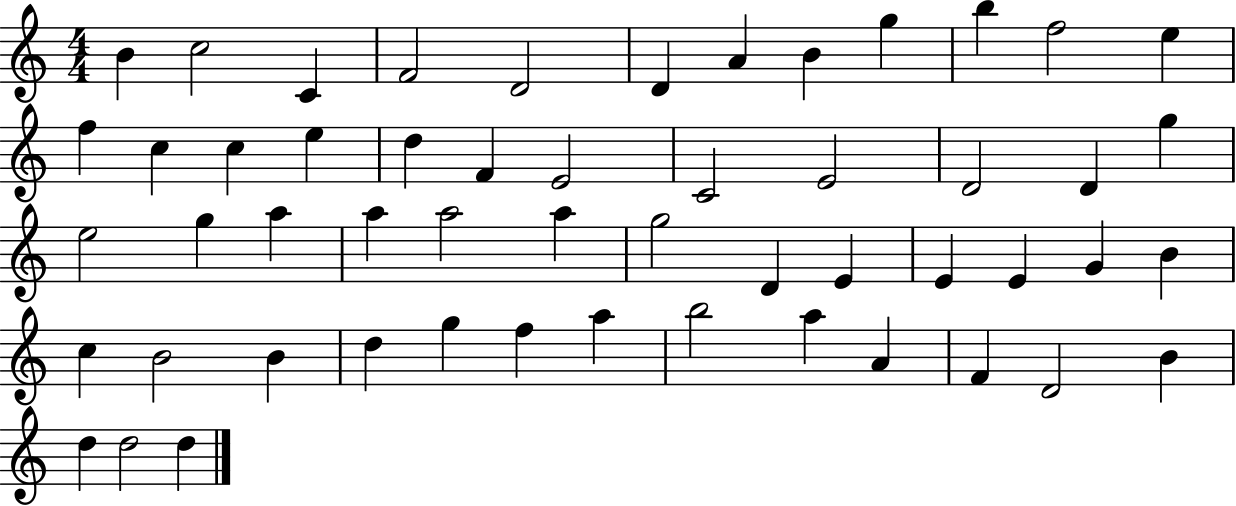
X:1
T:
M:4/4
L:1/8
K:C
B2 c4 C2 | F4 D4 | D2 A2 B2 g2 | b2 f4 e2 |
f2 c2 c2 e2 | d2 F2 E4 | C4 E4 | D4 D2 g2 |
e4 g2 a2 | a2 a4 a2 | g4 D2 E2 | E2 E2 G2 B2 |
c2 B4 B2 | d2 g2 f2 a2 | b4 a2 A2 | F2 D4 B2 |
d2 d4 d2 |]